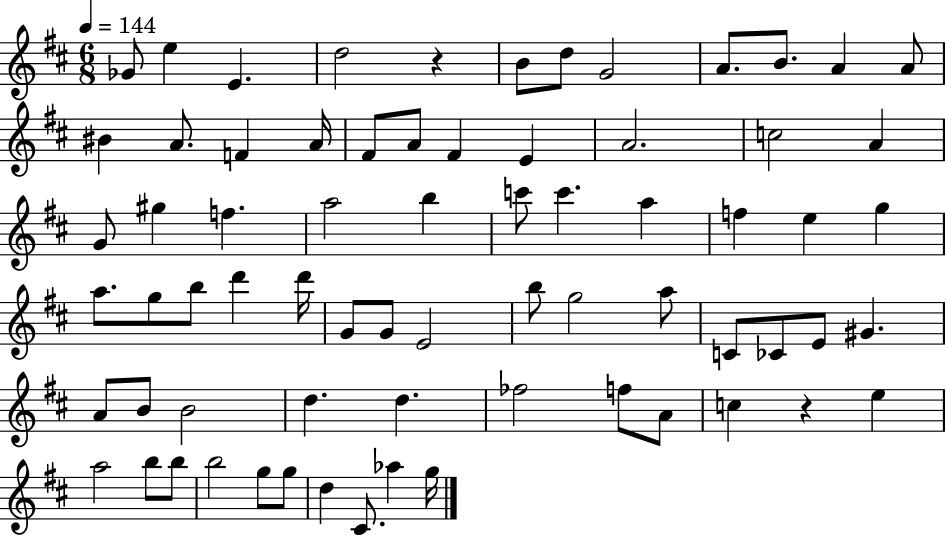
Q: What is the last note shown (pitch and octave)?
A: G5